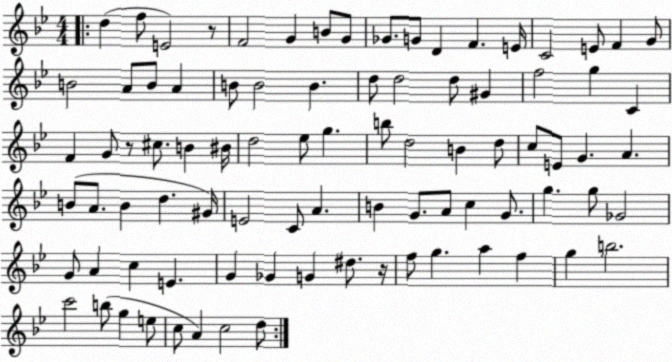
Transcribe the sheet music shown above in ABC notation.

X:1
T:
M:4/4
L:1/8
K:Bb
|: (d2 f =E4) z | F4 G2 =B G | _G3/2 =G D2 F3 =E/2 | C4 =E F2 G |
=B4 A =B A2 | =B =B4 =B3 | d d4 d ^G2 | f4 g2 C2 |
F2 G z ^c3/2 =B2 ^B/2 | d4 e g3 | =b d4 =B2 d | c =E G3 A3 |
(=B A3/2 =B2 d3 ^G/2) | =E4 C A3 | =B2 G3/2 A c2 G3/2 | g3 g _G4 |
G A2 c2 =E3 | G2 _G2 =G2 ^d3/2 z/2 | f g3 a2 f2 | g2 =b6 |
c'4 (=b g2 =e | c A2) c4 d :|